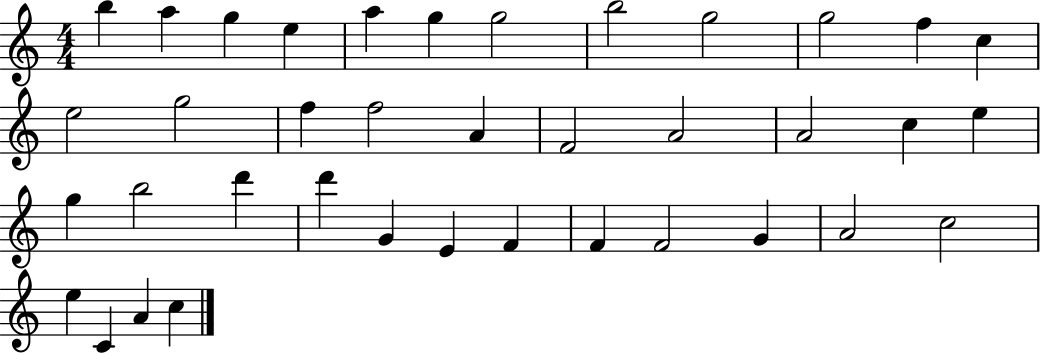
{
  \clef treble
  \numericTimeSignature
  \time 4/4
  \key c \major
  b''4 a''4 g''4 e''4 | a''4 g''4 g''2 | b''2 g''2 | g''2 f''4 c''4 | \break e''2 g''2 | f''4 f''2 a'4 | f'2 a'2 | a'2 c''4 e''4 | \break g''4 b''2 d'''4 | d'''4 g'4 e'4 f'4 | f'4 f'2 g'4 | a'2 c''2 | \break e''4 c'4 a'4 c''4 | \bar "|."
}